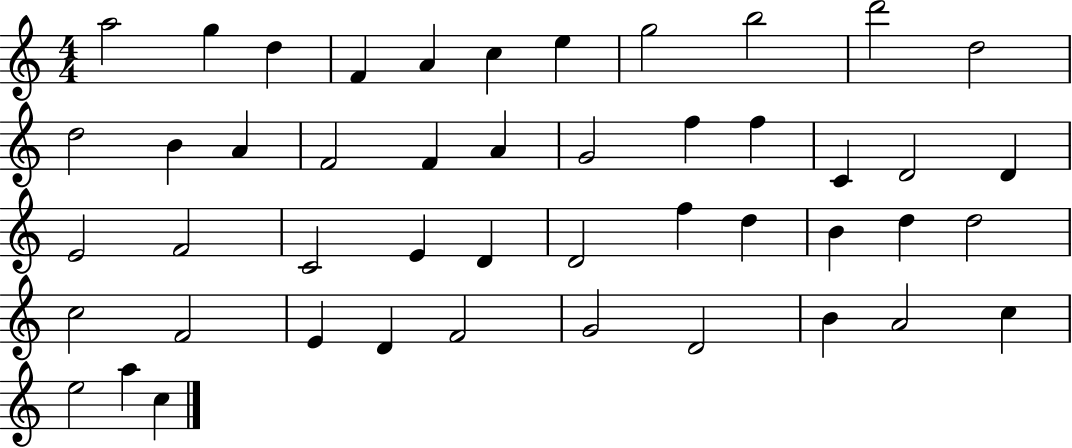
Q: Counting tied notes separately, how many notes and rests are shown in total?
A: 47